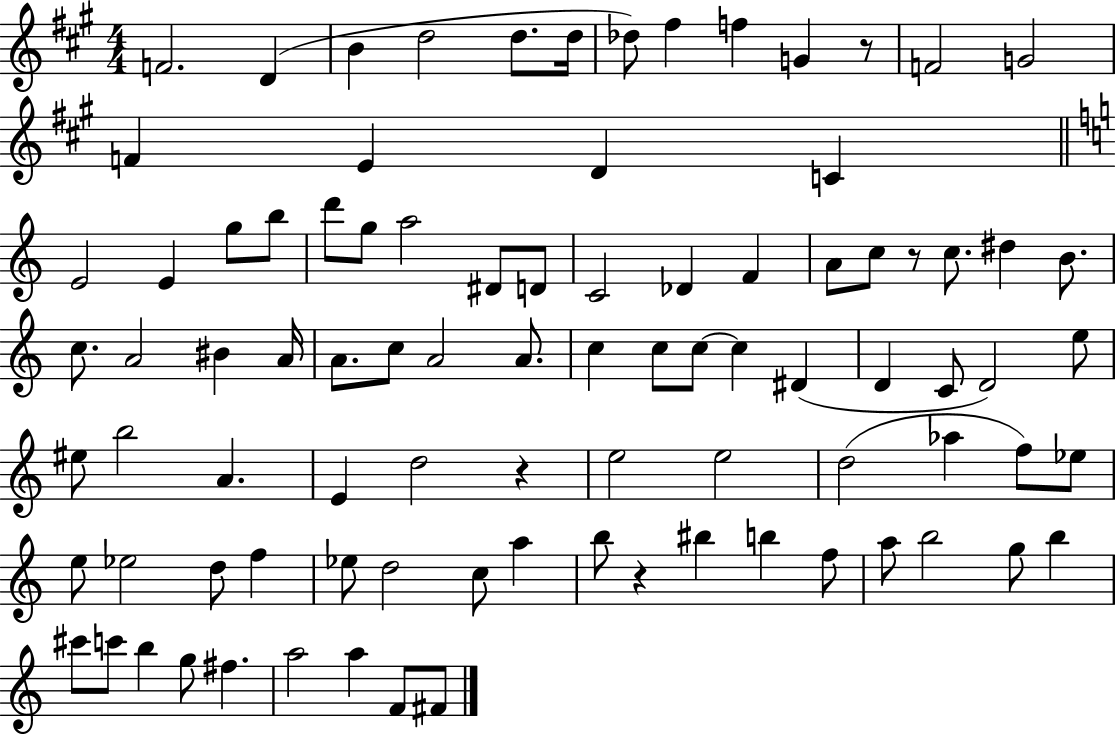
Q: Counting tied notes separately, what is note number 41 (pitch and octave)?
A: A4